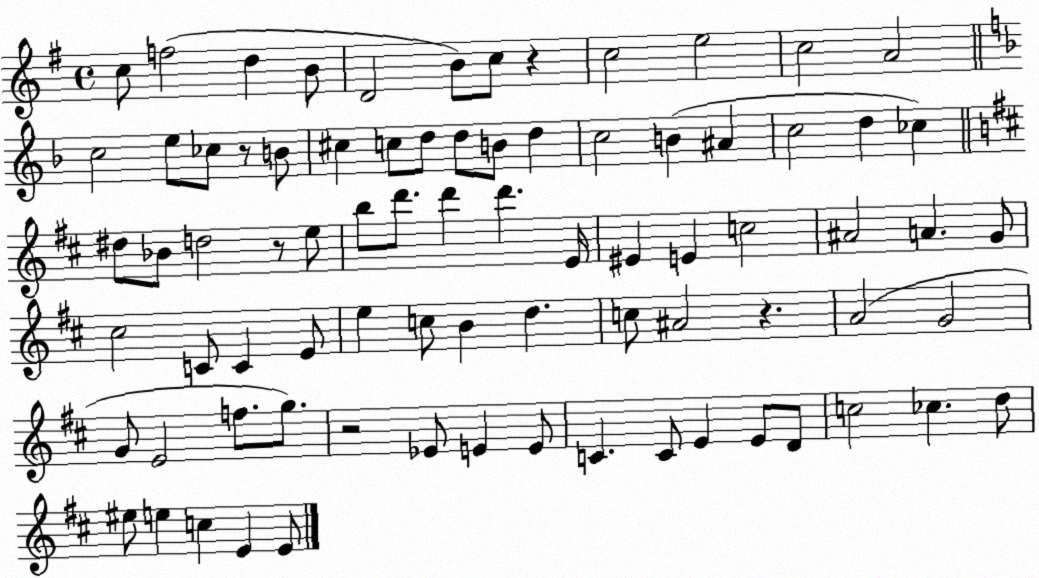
X:1
T:
M:C
L:1/8
K:G
c (=f4 d2 B | D4 B) c z2 | c4 e4 | c4 A4 ||
K:Dm
c4 e _c z =B | ^c2 =c d d =B d2 | c4 (=B2 ^A2 | c4 d2 _c2) ||
K:D
^d _B =d4 z e | b d'3/2 d'2 d'3 E/2 | ^E2 =E2 =c4 | ^A4 =A3 G |
c4 =C =C2 E | e2 =c B2 d3 | =c ^A4 z3 | (A4 G4 |
G E4 =f3/2 g3/2) | z4 _E =E2 =E | =C3 =C E2 E D | =c4 _c3 d |
^e =e2 =c2 =E2 =E |]